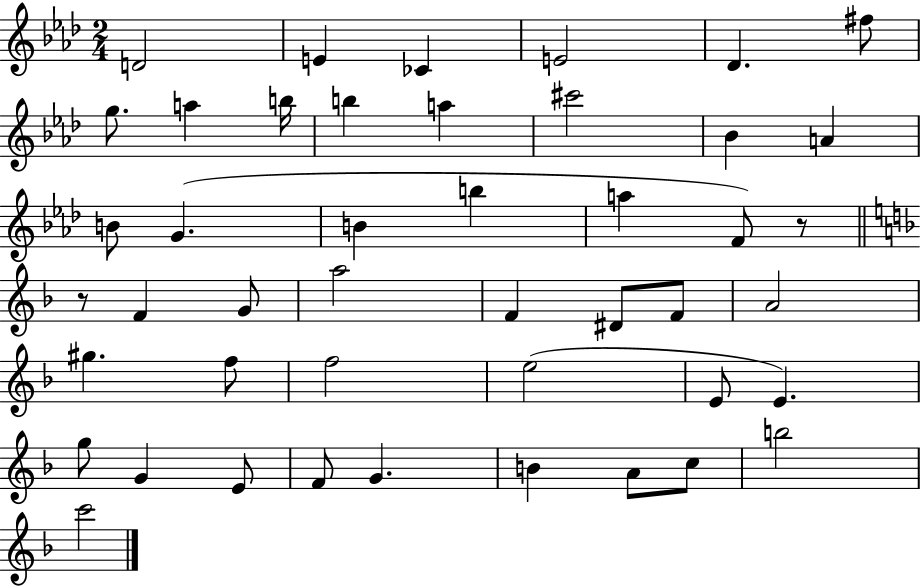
{
  \clef treble
  \numericTimeSignature
  \time 2/4
  \key aes \major
  d'2 | e'4 ces'4 | e'2 | des'4. fis''8 | \break g''8. a''4 b''16 | b''4 a''4 | cis'''2 | bes'4 a'4 | \break b'8 g'4.( | b'4 b''4 | a''4 f'8) r8 | \bar "||" \break \key d \minor r8 f'4 g'8 | a''2 | f'4 dis'8 f'8 | a'2 | \break gis''4. f''8 | f''2 | e''2( | e'8 e'4.) | \break g''8 g'4 e'8 | f'8 g'4. | b'4 a'8 c''8 | b''2 | \break c'''2 | \bar "|."
}